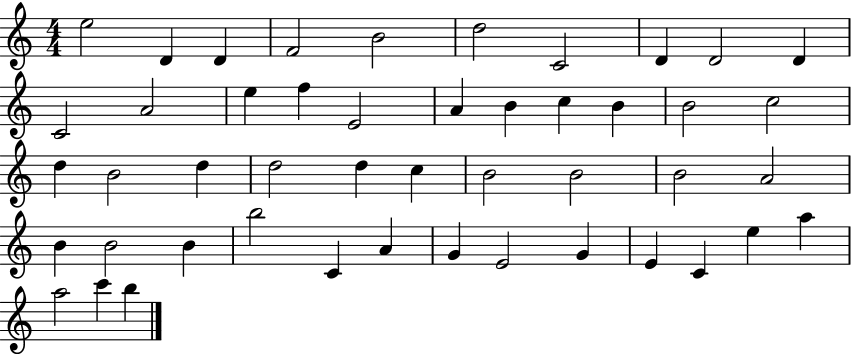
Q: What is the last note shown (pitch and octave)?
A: B5